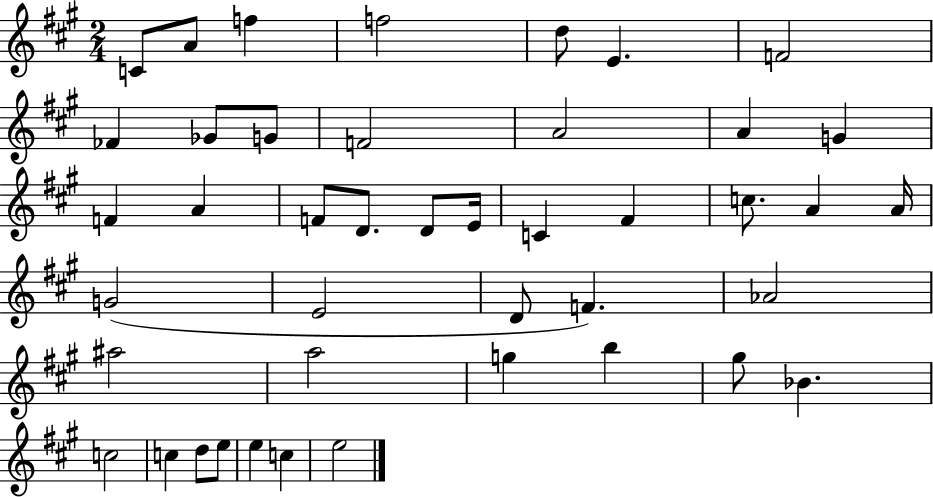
{
  \clef treble
  \numericTimeSignature
  \time 2/4
  \key a \major
  c'8 a'8 f''4 | f''2 | d''8 e'4. | f'2 | \break fes'4 ges'8 g'8 | f'2 | a'2 | a'4 g'4 | \break f'4 a'4 | f'8 d'8. d'8 e'16 | c'4 fis'4 | c''8. a'4 a'16 | \break g'2( | e'2 | d'8 f'4.) | aes'2 | \break ais''2 | a''2 | g''4 b''4 | gis''8 bes'4. | \break c''2 | c''4 d''8 e''8 | e''4 c''4 | e''2 | \break \bar "|."
}